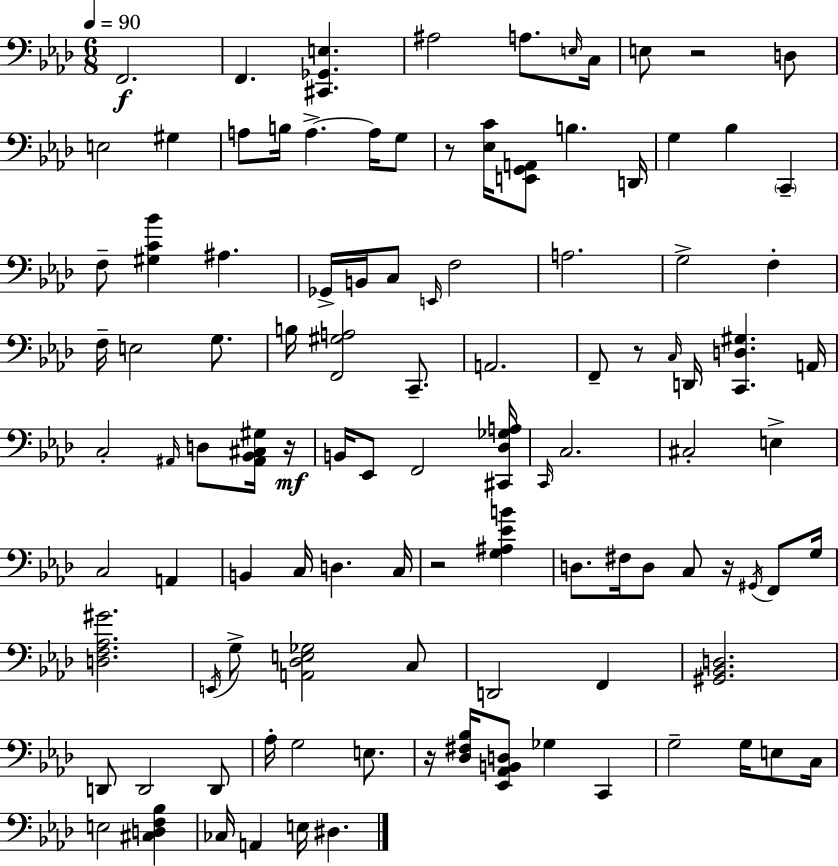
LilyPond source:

{
  \clef bass
  \numericTimeSignature
  \time 6/8
  \key aes \major
  \tempo 4 = 90
  f,2.\f | f,4. <cis, ges, e>4. | ais2 a8. \grace { e16 } c16 | e8 r2 d8 | \break e2 gis4 | a8 b16 a4.->~ a16 g8 | r8 <ees c'>16 <e, g, a,>8 b4. d,16 | g4 bes4 \parenthesize c,4-- | \break f8-- <gis c' bes'>4 ais4. | ges,16-> b,16 c8 \grace { e,16 } f2 | a2. | g2-> f4-. | \break f16-- e2 g8. | b16 <f, gis a>2 c,8.-- | a,2. | f,8-- r8 \grace { c16 } d,16 <c, d gis>4. a,16 | \break c2-. \grace { ais,16 } d8 <ais, bes, cis gis>16 r16\mf | b,16 ees,8 f,2 <cis, des ges a>16 | \grace { c,16 } c2. | cis2-. e4-> | \break c2 a,4 | b,4 c16 d4. c16 | r2 <g ais ees' b'>4 | d8. fis16 d8 c8 r16 \acciaccatura { gis,16 } f,8 g16 | \break <d f aes gis'>2. | \acciaccatura { e,16 } g8-> <a, des e ges>2 c8 | d,2 f,4 | <gis, bes, d>2. | \break d,8 d,2 d,8 | aes16-. g2 e8. | r16 <des fis bes>16 <ees, aes, b, d>8 ges4 c,4 | g2-- g16 e8 c16 | \break e2 <cis d f bes>4 | ces16 a,4 e16 dis4. | \bar "|."
}